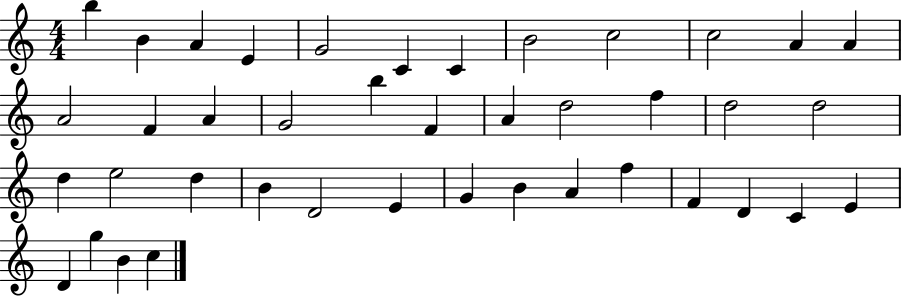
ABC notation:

X:1
T:
M:4/4
L:1/8
K:C
b2 B2 A2 E2 | G4 C2 C2 | B4 c4 | c4 A2 A2 |
A4 F2 A2 | G4 b2 F2 | A2 d4 f2 | d4 d4 |
d2 e4 d2 | B2 D4 E2 | G2 B2 A2 f2 | F2 D2 C2 E2 |
D2 g2 B2 c2 |]